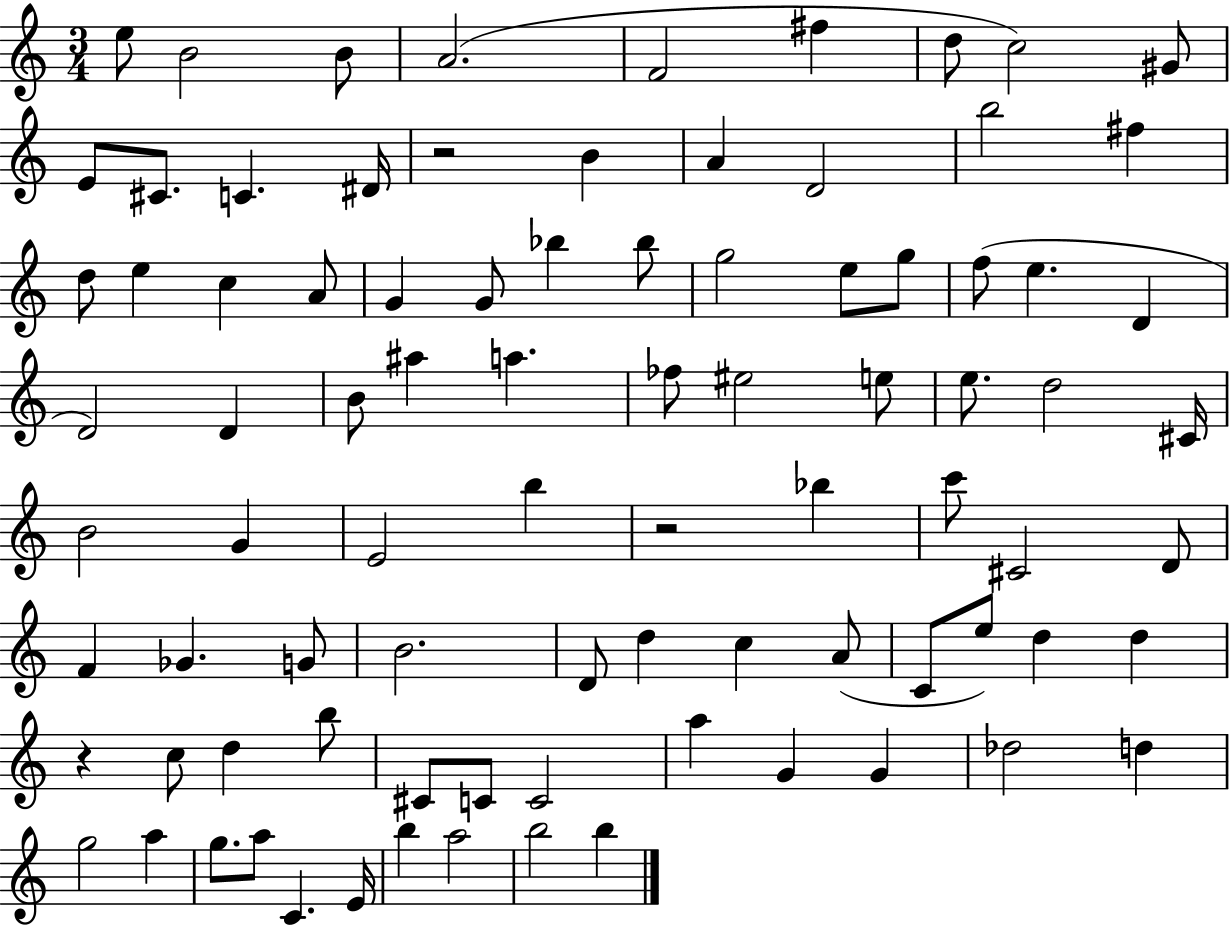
E5/e B4/h B4/e A4/h. F4/h F#5/q D5/e C5/h G#4/e E4/e C#4/e. C4/q. D#4/s R/h B4/q A4/q D4/h B5/h F#5/q D5/e E5/q C5/q A4/e G4/q G4/e Bb5/q Bb5/e G5/h E5/e G5/e F5/e E5/q. D4/q D4/h D4/q B4/e A#5/q A5/q. Fb5/e E#5/h E5/e E5/e. D5/h C#4/s B4/h G4/q E4/h B5/q R/h Bb5/q C6/e C#4/h D4/e F4/q Gb4/q. G4/e B4/h. D4/e D5/q C5/q A4/e C4/e E5/e D5/q D5/q R/q C5/e D5/q B5/e C#4/e C4/e C4/h A5/q G4/q G4/q Db5/h D5/q G5/h A5/q G5/e. A5/e C4/q. E4/s B5/q A5/h B5/h B5/q